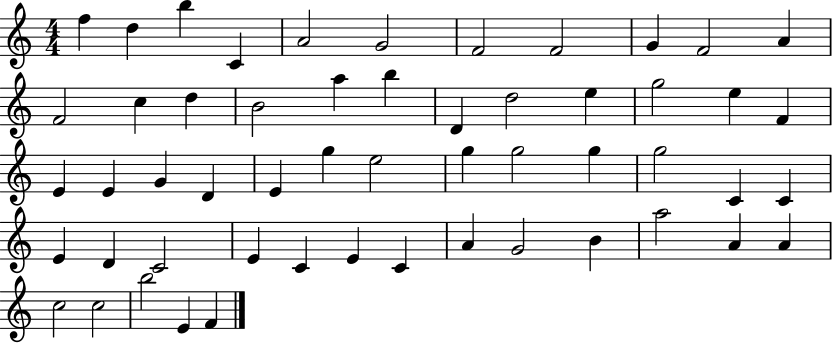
F5/q D5/q B5/q C4/q A4/h G4/h F4/h F4/h G4/q F4/h A4/q F4/h C5/q D5/q B4/h A5/q B5/q D4/q D5/h E5/q G5/h E5/q F4/q E4/q E4/q G4/q D4/q E4/q G5/q E5/h G5/q G5/h G5/q G5/h C4/q C4/q E4/q D4/q C4/h E4/q C4/q E4/q C4/q A4/q G4/h B4/q A5/h A4/q A4/q C5/h C5/h B5/h E4/q F4/q